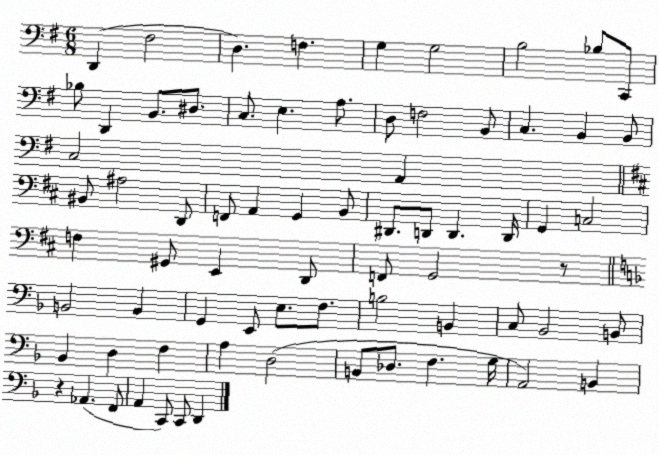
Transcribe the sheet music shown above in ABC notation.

X:1
T:
M:6/8
L:1/8
K:G clef=bass
(D,,2 F,4 | D,3) =F,3 | G,2 G,4 | B,4 _B, C,, |
_B, D,,2 =B,,3/2 ^D,3/2 | C,3/2 E,3 A,3/2 | D, =F,4 B,, | C,3 B,,2 B,, |
C,4 A,,2 ||
K:Bm clef=bass
^B,, ^A,4 D,, | =F,, A,,2 G,,2 B,, | ^D,,3/2 =D,, =D,,3 =D,,/2 | G,,2 =C,4 |
=F,2 ^G,, E,,2 D,, | =F,, G,,4 z ||
K:F clef=bass
=B,,4 =B,,2 | G,,2 E,, E,3/2 F,3/2 | =B,4 =B,,2 | C, B,,4 =B,, |
B,,2 D,2 F,2 | A,2 (D,4 | =B,, _D,3/2 F,3 G,/2 | A,,4) =B,,2 |
z2 (_A,,3 F,, | A,,2 C,,) C,, D,,2 |]